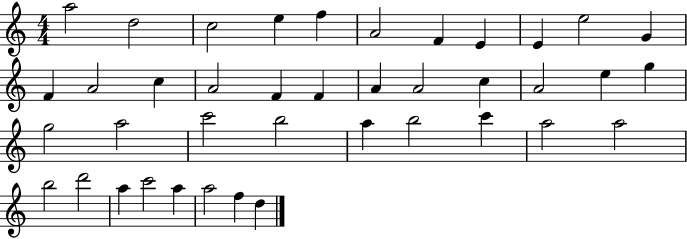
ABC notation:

X:1
T:
M:4/4
L:1/8
K:C
a4 d4 | c4 e2 f2 | A4 F2 E2 | E2 e4 G2 |
F2 A4 c2 | A4 F2 F2 | A2 A4 c2 | A4 e2 g2 |
g4 a4 | c'4 b4 | a2 b4 c'2 | a4 a4 |
b4 d'4 | a2 c'4 a2 | a4 f2 d2 |]